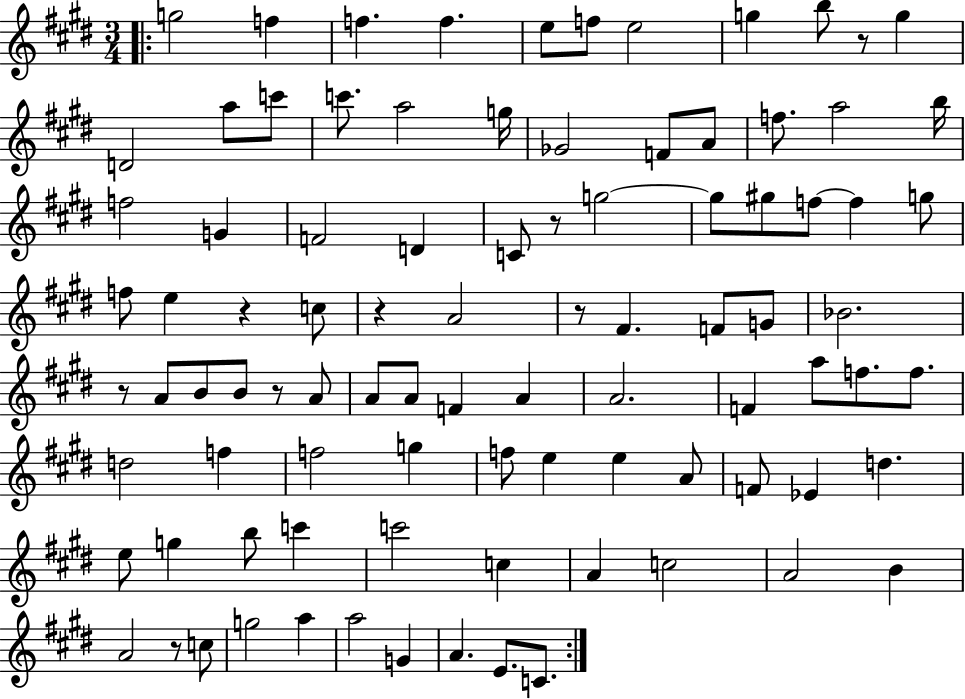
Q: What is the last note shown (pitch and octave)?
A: C4